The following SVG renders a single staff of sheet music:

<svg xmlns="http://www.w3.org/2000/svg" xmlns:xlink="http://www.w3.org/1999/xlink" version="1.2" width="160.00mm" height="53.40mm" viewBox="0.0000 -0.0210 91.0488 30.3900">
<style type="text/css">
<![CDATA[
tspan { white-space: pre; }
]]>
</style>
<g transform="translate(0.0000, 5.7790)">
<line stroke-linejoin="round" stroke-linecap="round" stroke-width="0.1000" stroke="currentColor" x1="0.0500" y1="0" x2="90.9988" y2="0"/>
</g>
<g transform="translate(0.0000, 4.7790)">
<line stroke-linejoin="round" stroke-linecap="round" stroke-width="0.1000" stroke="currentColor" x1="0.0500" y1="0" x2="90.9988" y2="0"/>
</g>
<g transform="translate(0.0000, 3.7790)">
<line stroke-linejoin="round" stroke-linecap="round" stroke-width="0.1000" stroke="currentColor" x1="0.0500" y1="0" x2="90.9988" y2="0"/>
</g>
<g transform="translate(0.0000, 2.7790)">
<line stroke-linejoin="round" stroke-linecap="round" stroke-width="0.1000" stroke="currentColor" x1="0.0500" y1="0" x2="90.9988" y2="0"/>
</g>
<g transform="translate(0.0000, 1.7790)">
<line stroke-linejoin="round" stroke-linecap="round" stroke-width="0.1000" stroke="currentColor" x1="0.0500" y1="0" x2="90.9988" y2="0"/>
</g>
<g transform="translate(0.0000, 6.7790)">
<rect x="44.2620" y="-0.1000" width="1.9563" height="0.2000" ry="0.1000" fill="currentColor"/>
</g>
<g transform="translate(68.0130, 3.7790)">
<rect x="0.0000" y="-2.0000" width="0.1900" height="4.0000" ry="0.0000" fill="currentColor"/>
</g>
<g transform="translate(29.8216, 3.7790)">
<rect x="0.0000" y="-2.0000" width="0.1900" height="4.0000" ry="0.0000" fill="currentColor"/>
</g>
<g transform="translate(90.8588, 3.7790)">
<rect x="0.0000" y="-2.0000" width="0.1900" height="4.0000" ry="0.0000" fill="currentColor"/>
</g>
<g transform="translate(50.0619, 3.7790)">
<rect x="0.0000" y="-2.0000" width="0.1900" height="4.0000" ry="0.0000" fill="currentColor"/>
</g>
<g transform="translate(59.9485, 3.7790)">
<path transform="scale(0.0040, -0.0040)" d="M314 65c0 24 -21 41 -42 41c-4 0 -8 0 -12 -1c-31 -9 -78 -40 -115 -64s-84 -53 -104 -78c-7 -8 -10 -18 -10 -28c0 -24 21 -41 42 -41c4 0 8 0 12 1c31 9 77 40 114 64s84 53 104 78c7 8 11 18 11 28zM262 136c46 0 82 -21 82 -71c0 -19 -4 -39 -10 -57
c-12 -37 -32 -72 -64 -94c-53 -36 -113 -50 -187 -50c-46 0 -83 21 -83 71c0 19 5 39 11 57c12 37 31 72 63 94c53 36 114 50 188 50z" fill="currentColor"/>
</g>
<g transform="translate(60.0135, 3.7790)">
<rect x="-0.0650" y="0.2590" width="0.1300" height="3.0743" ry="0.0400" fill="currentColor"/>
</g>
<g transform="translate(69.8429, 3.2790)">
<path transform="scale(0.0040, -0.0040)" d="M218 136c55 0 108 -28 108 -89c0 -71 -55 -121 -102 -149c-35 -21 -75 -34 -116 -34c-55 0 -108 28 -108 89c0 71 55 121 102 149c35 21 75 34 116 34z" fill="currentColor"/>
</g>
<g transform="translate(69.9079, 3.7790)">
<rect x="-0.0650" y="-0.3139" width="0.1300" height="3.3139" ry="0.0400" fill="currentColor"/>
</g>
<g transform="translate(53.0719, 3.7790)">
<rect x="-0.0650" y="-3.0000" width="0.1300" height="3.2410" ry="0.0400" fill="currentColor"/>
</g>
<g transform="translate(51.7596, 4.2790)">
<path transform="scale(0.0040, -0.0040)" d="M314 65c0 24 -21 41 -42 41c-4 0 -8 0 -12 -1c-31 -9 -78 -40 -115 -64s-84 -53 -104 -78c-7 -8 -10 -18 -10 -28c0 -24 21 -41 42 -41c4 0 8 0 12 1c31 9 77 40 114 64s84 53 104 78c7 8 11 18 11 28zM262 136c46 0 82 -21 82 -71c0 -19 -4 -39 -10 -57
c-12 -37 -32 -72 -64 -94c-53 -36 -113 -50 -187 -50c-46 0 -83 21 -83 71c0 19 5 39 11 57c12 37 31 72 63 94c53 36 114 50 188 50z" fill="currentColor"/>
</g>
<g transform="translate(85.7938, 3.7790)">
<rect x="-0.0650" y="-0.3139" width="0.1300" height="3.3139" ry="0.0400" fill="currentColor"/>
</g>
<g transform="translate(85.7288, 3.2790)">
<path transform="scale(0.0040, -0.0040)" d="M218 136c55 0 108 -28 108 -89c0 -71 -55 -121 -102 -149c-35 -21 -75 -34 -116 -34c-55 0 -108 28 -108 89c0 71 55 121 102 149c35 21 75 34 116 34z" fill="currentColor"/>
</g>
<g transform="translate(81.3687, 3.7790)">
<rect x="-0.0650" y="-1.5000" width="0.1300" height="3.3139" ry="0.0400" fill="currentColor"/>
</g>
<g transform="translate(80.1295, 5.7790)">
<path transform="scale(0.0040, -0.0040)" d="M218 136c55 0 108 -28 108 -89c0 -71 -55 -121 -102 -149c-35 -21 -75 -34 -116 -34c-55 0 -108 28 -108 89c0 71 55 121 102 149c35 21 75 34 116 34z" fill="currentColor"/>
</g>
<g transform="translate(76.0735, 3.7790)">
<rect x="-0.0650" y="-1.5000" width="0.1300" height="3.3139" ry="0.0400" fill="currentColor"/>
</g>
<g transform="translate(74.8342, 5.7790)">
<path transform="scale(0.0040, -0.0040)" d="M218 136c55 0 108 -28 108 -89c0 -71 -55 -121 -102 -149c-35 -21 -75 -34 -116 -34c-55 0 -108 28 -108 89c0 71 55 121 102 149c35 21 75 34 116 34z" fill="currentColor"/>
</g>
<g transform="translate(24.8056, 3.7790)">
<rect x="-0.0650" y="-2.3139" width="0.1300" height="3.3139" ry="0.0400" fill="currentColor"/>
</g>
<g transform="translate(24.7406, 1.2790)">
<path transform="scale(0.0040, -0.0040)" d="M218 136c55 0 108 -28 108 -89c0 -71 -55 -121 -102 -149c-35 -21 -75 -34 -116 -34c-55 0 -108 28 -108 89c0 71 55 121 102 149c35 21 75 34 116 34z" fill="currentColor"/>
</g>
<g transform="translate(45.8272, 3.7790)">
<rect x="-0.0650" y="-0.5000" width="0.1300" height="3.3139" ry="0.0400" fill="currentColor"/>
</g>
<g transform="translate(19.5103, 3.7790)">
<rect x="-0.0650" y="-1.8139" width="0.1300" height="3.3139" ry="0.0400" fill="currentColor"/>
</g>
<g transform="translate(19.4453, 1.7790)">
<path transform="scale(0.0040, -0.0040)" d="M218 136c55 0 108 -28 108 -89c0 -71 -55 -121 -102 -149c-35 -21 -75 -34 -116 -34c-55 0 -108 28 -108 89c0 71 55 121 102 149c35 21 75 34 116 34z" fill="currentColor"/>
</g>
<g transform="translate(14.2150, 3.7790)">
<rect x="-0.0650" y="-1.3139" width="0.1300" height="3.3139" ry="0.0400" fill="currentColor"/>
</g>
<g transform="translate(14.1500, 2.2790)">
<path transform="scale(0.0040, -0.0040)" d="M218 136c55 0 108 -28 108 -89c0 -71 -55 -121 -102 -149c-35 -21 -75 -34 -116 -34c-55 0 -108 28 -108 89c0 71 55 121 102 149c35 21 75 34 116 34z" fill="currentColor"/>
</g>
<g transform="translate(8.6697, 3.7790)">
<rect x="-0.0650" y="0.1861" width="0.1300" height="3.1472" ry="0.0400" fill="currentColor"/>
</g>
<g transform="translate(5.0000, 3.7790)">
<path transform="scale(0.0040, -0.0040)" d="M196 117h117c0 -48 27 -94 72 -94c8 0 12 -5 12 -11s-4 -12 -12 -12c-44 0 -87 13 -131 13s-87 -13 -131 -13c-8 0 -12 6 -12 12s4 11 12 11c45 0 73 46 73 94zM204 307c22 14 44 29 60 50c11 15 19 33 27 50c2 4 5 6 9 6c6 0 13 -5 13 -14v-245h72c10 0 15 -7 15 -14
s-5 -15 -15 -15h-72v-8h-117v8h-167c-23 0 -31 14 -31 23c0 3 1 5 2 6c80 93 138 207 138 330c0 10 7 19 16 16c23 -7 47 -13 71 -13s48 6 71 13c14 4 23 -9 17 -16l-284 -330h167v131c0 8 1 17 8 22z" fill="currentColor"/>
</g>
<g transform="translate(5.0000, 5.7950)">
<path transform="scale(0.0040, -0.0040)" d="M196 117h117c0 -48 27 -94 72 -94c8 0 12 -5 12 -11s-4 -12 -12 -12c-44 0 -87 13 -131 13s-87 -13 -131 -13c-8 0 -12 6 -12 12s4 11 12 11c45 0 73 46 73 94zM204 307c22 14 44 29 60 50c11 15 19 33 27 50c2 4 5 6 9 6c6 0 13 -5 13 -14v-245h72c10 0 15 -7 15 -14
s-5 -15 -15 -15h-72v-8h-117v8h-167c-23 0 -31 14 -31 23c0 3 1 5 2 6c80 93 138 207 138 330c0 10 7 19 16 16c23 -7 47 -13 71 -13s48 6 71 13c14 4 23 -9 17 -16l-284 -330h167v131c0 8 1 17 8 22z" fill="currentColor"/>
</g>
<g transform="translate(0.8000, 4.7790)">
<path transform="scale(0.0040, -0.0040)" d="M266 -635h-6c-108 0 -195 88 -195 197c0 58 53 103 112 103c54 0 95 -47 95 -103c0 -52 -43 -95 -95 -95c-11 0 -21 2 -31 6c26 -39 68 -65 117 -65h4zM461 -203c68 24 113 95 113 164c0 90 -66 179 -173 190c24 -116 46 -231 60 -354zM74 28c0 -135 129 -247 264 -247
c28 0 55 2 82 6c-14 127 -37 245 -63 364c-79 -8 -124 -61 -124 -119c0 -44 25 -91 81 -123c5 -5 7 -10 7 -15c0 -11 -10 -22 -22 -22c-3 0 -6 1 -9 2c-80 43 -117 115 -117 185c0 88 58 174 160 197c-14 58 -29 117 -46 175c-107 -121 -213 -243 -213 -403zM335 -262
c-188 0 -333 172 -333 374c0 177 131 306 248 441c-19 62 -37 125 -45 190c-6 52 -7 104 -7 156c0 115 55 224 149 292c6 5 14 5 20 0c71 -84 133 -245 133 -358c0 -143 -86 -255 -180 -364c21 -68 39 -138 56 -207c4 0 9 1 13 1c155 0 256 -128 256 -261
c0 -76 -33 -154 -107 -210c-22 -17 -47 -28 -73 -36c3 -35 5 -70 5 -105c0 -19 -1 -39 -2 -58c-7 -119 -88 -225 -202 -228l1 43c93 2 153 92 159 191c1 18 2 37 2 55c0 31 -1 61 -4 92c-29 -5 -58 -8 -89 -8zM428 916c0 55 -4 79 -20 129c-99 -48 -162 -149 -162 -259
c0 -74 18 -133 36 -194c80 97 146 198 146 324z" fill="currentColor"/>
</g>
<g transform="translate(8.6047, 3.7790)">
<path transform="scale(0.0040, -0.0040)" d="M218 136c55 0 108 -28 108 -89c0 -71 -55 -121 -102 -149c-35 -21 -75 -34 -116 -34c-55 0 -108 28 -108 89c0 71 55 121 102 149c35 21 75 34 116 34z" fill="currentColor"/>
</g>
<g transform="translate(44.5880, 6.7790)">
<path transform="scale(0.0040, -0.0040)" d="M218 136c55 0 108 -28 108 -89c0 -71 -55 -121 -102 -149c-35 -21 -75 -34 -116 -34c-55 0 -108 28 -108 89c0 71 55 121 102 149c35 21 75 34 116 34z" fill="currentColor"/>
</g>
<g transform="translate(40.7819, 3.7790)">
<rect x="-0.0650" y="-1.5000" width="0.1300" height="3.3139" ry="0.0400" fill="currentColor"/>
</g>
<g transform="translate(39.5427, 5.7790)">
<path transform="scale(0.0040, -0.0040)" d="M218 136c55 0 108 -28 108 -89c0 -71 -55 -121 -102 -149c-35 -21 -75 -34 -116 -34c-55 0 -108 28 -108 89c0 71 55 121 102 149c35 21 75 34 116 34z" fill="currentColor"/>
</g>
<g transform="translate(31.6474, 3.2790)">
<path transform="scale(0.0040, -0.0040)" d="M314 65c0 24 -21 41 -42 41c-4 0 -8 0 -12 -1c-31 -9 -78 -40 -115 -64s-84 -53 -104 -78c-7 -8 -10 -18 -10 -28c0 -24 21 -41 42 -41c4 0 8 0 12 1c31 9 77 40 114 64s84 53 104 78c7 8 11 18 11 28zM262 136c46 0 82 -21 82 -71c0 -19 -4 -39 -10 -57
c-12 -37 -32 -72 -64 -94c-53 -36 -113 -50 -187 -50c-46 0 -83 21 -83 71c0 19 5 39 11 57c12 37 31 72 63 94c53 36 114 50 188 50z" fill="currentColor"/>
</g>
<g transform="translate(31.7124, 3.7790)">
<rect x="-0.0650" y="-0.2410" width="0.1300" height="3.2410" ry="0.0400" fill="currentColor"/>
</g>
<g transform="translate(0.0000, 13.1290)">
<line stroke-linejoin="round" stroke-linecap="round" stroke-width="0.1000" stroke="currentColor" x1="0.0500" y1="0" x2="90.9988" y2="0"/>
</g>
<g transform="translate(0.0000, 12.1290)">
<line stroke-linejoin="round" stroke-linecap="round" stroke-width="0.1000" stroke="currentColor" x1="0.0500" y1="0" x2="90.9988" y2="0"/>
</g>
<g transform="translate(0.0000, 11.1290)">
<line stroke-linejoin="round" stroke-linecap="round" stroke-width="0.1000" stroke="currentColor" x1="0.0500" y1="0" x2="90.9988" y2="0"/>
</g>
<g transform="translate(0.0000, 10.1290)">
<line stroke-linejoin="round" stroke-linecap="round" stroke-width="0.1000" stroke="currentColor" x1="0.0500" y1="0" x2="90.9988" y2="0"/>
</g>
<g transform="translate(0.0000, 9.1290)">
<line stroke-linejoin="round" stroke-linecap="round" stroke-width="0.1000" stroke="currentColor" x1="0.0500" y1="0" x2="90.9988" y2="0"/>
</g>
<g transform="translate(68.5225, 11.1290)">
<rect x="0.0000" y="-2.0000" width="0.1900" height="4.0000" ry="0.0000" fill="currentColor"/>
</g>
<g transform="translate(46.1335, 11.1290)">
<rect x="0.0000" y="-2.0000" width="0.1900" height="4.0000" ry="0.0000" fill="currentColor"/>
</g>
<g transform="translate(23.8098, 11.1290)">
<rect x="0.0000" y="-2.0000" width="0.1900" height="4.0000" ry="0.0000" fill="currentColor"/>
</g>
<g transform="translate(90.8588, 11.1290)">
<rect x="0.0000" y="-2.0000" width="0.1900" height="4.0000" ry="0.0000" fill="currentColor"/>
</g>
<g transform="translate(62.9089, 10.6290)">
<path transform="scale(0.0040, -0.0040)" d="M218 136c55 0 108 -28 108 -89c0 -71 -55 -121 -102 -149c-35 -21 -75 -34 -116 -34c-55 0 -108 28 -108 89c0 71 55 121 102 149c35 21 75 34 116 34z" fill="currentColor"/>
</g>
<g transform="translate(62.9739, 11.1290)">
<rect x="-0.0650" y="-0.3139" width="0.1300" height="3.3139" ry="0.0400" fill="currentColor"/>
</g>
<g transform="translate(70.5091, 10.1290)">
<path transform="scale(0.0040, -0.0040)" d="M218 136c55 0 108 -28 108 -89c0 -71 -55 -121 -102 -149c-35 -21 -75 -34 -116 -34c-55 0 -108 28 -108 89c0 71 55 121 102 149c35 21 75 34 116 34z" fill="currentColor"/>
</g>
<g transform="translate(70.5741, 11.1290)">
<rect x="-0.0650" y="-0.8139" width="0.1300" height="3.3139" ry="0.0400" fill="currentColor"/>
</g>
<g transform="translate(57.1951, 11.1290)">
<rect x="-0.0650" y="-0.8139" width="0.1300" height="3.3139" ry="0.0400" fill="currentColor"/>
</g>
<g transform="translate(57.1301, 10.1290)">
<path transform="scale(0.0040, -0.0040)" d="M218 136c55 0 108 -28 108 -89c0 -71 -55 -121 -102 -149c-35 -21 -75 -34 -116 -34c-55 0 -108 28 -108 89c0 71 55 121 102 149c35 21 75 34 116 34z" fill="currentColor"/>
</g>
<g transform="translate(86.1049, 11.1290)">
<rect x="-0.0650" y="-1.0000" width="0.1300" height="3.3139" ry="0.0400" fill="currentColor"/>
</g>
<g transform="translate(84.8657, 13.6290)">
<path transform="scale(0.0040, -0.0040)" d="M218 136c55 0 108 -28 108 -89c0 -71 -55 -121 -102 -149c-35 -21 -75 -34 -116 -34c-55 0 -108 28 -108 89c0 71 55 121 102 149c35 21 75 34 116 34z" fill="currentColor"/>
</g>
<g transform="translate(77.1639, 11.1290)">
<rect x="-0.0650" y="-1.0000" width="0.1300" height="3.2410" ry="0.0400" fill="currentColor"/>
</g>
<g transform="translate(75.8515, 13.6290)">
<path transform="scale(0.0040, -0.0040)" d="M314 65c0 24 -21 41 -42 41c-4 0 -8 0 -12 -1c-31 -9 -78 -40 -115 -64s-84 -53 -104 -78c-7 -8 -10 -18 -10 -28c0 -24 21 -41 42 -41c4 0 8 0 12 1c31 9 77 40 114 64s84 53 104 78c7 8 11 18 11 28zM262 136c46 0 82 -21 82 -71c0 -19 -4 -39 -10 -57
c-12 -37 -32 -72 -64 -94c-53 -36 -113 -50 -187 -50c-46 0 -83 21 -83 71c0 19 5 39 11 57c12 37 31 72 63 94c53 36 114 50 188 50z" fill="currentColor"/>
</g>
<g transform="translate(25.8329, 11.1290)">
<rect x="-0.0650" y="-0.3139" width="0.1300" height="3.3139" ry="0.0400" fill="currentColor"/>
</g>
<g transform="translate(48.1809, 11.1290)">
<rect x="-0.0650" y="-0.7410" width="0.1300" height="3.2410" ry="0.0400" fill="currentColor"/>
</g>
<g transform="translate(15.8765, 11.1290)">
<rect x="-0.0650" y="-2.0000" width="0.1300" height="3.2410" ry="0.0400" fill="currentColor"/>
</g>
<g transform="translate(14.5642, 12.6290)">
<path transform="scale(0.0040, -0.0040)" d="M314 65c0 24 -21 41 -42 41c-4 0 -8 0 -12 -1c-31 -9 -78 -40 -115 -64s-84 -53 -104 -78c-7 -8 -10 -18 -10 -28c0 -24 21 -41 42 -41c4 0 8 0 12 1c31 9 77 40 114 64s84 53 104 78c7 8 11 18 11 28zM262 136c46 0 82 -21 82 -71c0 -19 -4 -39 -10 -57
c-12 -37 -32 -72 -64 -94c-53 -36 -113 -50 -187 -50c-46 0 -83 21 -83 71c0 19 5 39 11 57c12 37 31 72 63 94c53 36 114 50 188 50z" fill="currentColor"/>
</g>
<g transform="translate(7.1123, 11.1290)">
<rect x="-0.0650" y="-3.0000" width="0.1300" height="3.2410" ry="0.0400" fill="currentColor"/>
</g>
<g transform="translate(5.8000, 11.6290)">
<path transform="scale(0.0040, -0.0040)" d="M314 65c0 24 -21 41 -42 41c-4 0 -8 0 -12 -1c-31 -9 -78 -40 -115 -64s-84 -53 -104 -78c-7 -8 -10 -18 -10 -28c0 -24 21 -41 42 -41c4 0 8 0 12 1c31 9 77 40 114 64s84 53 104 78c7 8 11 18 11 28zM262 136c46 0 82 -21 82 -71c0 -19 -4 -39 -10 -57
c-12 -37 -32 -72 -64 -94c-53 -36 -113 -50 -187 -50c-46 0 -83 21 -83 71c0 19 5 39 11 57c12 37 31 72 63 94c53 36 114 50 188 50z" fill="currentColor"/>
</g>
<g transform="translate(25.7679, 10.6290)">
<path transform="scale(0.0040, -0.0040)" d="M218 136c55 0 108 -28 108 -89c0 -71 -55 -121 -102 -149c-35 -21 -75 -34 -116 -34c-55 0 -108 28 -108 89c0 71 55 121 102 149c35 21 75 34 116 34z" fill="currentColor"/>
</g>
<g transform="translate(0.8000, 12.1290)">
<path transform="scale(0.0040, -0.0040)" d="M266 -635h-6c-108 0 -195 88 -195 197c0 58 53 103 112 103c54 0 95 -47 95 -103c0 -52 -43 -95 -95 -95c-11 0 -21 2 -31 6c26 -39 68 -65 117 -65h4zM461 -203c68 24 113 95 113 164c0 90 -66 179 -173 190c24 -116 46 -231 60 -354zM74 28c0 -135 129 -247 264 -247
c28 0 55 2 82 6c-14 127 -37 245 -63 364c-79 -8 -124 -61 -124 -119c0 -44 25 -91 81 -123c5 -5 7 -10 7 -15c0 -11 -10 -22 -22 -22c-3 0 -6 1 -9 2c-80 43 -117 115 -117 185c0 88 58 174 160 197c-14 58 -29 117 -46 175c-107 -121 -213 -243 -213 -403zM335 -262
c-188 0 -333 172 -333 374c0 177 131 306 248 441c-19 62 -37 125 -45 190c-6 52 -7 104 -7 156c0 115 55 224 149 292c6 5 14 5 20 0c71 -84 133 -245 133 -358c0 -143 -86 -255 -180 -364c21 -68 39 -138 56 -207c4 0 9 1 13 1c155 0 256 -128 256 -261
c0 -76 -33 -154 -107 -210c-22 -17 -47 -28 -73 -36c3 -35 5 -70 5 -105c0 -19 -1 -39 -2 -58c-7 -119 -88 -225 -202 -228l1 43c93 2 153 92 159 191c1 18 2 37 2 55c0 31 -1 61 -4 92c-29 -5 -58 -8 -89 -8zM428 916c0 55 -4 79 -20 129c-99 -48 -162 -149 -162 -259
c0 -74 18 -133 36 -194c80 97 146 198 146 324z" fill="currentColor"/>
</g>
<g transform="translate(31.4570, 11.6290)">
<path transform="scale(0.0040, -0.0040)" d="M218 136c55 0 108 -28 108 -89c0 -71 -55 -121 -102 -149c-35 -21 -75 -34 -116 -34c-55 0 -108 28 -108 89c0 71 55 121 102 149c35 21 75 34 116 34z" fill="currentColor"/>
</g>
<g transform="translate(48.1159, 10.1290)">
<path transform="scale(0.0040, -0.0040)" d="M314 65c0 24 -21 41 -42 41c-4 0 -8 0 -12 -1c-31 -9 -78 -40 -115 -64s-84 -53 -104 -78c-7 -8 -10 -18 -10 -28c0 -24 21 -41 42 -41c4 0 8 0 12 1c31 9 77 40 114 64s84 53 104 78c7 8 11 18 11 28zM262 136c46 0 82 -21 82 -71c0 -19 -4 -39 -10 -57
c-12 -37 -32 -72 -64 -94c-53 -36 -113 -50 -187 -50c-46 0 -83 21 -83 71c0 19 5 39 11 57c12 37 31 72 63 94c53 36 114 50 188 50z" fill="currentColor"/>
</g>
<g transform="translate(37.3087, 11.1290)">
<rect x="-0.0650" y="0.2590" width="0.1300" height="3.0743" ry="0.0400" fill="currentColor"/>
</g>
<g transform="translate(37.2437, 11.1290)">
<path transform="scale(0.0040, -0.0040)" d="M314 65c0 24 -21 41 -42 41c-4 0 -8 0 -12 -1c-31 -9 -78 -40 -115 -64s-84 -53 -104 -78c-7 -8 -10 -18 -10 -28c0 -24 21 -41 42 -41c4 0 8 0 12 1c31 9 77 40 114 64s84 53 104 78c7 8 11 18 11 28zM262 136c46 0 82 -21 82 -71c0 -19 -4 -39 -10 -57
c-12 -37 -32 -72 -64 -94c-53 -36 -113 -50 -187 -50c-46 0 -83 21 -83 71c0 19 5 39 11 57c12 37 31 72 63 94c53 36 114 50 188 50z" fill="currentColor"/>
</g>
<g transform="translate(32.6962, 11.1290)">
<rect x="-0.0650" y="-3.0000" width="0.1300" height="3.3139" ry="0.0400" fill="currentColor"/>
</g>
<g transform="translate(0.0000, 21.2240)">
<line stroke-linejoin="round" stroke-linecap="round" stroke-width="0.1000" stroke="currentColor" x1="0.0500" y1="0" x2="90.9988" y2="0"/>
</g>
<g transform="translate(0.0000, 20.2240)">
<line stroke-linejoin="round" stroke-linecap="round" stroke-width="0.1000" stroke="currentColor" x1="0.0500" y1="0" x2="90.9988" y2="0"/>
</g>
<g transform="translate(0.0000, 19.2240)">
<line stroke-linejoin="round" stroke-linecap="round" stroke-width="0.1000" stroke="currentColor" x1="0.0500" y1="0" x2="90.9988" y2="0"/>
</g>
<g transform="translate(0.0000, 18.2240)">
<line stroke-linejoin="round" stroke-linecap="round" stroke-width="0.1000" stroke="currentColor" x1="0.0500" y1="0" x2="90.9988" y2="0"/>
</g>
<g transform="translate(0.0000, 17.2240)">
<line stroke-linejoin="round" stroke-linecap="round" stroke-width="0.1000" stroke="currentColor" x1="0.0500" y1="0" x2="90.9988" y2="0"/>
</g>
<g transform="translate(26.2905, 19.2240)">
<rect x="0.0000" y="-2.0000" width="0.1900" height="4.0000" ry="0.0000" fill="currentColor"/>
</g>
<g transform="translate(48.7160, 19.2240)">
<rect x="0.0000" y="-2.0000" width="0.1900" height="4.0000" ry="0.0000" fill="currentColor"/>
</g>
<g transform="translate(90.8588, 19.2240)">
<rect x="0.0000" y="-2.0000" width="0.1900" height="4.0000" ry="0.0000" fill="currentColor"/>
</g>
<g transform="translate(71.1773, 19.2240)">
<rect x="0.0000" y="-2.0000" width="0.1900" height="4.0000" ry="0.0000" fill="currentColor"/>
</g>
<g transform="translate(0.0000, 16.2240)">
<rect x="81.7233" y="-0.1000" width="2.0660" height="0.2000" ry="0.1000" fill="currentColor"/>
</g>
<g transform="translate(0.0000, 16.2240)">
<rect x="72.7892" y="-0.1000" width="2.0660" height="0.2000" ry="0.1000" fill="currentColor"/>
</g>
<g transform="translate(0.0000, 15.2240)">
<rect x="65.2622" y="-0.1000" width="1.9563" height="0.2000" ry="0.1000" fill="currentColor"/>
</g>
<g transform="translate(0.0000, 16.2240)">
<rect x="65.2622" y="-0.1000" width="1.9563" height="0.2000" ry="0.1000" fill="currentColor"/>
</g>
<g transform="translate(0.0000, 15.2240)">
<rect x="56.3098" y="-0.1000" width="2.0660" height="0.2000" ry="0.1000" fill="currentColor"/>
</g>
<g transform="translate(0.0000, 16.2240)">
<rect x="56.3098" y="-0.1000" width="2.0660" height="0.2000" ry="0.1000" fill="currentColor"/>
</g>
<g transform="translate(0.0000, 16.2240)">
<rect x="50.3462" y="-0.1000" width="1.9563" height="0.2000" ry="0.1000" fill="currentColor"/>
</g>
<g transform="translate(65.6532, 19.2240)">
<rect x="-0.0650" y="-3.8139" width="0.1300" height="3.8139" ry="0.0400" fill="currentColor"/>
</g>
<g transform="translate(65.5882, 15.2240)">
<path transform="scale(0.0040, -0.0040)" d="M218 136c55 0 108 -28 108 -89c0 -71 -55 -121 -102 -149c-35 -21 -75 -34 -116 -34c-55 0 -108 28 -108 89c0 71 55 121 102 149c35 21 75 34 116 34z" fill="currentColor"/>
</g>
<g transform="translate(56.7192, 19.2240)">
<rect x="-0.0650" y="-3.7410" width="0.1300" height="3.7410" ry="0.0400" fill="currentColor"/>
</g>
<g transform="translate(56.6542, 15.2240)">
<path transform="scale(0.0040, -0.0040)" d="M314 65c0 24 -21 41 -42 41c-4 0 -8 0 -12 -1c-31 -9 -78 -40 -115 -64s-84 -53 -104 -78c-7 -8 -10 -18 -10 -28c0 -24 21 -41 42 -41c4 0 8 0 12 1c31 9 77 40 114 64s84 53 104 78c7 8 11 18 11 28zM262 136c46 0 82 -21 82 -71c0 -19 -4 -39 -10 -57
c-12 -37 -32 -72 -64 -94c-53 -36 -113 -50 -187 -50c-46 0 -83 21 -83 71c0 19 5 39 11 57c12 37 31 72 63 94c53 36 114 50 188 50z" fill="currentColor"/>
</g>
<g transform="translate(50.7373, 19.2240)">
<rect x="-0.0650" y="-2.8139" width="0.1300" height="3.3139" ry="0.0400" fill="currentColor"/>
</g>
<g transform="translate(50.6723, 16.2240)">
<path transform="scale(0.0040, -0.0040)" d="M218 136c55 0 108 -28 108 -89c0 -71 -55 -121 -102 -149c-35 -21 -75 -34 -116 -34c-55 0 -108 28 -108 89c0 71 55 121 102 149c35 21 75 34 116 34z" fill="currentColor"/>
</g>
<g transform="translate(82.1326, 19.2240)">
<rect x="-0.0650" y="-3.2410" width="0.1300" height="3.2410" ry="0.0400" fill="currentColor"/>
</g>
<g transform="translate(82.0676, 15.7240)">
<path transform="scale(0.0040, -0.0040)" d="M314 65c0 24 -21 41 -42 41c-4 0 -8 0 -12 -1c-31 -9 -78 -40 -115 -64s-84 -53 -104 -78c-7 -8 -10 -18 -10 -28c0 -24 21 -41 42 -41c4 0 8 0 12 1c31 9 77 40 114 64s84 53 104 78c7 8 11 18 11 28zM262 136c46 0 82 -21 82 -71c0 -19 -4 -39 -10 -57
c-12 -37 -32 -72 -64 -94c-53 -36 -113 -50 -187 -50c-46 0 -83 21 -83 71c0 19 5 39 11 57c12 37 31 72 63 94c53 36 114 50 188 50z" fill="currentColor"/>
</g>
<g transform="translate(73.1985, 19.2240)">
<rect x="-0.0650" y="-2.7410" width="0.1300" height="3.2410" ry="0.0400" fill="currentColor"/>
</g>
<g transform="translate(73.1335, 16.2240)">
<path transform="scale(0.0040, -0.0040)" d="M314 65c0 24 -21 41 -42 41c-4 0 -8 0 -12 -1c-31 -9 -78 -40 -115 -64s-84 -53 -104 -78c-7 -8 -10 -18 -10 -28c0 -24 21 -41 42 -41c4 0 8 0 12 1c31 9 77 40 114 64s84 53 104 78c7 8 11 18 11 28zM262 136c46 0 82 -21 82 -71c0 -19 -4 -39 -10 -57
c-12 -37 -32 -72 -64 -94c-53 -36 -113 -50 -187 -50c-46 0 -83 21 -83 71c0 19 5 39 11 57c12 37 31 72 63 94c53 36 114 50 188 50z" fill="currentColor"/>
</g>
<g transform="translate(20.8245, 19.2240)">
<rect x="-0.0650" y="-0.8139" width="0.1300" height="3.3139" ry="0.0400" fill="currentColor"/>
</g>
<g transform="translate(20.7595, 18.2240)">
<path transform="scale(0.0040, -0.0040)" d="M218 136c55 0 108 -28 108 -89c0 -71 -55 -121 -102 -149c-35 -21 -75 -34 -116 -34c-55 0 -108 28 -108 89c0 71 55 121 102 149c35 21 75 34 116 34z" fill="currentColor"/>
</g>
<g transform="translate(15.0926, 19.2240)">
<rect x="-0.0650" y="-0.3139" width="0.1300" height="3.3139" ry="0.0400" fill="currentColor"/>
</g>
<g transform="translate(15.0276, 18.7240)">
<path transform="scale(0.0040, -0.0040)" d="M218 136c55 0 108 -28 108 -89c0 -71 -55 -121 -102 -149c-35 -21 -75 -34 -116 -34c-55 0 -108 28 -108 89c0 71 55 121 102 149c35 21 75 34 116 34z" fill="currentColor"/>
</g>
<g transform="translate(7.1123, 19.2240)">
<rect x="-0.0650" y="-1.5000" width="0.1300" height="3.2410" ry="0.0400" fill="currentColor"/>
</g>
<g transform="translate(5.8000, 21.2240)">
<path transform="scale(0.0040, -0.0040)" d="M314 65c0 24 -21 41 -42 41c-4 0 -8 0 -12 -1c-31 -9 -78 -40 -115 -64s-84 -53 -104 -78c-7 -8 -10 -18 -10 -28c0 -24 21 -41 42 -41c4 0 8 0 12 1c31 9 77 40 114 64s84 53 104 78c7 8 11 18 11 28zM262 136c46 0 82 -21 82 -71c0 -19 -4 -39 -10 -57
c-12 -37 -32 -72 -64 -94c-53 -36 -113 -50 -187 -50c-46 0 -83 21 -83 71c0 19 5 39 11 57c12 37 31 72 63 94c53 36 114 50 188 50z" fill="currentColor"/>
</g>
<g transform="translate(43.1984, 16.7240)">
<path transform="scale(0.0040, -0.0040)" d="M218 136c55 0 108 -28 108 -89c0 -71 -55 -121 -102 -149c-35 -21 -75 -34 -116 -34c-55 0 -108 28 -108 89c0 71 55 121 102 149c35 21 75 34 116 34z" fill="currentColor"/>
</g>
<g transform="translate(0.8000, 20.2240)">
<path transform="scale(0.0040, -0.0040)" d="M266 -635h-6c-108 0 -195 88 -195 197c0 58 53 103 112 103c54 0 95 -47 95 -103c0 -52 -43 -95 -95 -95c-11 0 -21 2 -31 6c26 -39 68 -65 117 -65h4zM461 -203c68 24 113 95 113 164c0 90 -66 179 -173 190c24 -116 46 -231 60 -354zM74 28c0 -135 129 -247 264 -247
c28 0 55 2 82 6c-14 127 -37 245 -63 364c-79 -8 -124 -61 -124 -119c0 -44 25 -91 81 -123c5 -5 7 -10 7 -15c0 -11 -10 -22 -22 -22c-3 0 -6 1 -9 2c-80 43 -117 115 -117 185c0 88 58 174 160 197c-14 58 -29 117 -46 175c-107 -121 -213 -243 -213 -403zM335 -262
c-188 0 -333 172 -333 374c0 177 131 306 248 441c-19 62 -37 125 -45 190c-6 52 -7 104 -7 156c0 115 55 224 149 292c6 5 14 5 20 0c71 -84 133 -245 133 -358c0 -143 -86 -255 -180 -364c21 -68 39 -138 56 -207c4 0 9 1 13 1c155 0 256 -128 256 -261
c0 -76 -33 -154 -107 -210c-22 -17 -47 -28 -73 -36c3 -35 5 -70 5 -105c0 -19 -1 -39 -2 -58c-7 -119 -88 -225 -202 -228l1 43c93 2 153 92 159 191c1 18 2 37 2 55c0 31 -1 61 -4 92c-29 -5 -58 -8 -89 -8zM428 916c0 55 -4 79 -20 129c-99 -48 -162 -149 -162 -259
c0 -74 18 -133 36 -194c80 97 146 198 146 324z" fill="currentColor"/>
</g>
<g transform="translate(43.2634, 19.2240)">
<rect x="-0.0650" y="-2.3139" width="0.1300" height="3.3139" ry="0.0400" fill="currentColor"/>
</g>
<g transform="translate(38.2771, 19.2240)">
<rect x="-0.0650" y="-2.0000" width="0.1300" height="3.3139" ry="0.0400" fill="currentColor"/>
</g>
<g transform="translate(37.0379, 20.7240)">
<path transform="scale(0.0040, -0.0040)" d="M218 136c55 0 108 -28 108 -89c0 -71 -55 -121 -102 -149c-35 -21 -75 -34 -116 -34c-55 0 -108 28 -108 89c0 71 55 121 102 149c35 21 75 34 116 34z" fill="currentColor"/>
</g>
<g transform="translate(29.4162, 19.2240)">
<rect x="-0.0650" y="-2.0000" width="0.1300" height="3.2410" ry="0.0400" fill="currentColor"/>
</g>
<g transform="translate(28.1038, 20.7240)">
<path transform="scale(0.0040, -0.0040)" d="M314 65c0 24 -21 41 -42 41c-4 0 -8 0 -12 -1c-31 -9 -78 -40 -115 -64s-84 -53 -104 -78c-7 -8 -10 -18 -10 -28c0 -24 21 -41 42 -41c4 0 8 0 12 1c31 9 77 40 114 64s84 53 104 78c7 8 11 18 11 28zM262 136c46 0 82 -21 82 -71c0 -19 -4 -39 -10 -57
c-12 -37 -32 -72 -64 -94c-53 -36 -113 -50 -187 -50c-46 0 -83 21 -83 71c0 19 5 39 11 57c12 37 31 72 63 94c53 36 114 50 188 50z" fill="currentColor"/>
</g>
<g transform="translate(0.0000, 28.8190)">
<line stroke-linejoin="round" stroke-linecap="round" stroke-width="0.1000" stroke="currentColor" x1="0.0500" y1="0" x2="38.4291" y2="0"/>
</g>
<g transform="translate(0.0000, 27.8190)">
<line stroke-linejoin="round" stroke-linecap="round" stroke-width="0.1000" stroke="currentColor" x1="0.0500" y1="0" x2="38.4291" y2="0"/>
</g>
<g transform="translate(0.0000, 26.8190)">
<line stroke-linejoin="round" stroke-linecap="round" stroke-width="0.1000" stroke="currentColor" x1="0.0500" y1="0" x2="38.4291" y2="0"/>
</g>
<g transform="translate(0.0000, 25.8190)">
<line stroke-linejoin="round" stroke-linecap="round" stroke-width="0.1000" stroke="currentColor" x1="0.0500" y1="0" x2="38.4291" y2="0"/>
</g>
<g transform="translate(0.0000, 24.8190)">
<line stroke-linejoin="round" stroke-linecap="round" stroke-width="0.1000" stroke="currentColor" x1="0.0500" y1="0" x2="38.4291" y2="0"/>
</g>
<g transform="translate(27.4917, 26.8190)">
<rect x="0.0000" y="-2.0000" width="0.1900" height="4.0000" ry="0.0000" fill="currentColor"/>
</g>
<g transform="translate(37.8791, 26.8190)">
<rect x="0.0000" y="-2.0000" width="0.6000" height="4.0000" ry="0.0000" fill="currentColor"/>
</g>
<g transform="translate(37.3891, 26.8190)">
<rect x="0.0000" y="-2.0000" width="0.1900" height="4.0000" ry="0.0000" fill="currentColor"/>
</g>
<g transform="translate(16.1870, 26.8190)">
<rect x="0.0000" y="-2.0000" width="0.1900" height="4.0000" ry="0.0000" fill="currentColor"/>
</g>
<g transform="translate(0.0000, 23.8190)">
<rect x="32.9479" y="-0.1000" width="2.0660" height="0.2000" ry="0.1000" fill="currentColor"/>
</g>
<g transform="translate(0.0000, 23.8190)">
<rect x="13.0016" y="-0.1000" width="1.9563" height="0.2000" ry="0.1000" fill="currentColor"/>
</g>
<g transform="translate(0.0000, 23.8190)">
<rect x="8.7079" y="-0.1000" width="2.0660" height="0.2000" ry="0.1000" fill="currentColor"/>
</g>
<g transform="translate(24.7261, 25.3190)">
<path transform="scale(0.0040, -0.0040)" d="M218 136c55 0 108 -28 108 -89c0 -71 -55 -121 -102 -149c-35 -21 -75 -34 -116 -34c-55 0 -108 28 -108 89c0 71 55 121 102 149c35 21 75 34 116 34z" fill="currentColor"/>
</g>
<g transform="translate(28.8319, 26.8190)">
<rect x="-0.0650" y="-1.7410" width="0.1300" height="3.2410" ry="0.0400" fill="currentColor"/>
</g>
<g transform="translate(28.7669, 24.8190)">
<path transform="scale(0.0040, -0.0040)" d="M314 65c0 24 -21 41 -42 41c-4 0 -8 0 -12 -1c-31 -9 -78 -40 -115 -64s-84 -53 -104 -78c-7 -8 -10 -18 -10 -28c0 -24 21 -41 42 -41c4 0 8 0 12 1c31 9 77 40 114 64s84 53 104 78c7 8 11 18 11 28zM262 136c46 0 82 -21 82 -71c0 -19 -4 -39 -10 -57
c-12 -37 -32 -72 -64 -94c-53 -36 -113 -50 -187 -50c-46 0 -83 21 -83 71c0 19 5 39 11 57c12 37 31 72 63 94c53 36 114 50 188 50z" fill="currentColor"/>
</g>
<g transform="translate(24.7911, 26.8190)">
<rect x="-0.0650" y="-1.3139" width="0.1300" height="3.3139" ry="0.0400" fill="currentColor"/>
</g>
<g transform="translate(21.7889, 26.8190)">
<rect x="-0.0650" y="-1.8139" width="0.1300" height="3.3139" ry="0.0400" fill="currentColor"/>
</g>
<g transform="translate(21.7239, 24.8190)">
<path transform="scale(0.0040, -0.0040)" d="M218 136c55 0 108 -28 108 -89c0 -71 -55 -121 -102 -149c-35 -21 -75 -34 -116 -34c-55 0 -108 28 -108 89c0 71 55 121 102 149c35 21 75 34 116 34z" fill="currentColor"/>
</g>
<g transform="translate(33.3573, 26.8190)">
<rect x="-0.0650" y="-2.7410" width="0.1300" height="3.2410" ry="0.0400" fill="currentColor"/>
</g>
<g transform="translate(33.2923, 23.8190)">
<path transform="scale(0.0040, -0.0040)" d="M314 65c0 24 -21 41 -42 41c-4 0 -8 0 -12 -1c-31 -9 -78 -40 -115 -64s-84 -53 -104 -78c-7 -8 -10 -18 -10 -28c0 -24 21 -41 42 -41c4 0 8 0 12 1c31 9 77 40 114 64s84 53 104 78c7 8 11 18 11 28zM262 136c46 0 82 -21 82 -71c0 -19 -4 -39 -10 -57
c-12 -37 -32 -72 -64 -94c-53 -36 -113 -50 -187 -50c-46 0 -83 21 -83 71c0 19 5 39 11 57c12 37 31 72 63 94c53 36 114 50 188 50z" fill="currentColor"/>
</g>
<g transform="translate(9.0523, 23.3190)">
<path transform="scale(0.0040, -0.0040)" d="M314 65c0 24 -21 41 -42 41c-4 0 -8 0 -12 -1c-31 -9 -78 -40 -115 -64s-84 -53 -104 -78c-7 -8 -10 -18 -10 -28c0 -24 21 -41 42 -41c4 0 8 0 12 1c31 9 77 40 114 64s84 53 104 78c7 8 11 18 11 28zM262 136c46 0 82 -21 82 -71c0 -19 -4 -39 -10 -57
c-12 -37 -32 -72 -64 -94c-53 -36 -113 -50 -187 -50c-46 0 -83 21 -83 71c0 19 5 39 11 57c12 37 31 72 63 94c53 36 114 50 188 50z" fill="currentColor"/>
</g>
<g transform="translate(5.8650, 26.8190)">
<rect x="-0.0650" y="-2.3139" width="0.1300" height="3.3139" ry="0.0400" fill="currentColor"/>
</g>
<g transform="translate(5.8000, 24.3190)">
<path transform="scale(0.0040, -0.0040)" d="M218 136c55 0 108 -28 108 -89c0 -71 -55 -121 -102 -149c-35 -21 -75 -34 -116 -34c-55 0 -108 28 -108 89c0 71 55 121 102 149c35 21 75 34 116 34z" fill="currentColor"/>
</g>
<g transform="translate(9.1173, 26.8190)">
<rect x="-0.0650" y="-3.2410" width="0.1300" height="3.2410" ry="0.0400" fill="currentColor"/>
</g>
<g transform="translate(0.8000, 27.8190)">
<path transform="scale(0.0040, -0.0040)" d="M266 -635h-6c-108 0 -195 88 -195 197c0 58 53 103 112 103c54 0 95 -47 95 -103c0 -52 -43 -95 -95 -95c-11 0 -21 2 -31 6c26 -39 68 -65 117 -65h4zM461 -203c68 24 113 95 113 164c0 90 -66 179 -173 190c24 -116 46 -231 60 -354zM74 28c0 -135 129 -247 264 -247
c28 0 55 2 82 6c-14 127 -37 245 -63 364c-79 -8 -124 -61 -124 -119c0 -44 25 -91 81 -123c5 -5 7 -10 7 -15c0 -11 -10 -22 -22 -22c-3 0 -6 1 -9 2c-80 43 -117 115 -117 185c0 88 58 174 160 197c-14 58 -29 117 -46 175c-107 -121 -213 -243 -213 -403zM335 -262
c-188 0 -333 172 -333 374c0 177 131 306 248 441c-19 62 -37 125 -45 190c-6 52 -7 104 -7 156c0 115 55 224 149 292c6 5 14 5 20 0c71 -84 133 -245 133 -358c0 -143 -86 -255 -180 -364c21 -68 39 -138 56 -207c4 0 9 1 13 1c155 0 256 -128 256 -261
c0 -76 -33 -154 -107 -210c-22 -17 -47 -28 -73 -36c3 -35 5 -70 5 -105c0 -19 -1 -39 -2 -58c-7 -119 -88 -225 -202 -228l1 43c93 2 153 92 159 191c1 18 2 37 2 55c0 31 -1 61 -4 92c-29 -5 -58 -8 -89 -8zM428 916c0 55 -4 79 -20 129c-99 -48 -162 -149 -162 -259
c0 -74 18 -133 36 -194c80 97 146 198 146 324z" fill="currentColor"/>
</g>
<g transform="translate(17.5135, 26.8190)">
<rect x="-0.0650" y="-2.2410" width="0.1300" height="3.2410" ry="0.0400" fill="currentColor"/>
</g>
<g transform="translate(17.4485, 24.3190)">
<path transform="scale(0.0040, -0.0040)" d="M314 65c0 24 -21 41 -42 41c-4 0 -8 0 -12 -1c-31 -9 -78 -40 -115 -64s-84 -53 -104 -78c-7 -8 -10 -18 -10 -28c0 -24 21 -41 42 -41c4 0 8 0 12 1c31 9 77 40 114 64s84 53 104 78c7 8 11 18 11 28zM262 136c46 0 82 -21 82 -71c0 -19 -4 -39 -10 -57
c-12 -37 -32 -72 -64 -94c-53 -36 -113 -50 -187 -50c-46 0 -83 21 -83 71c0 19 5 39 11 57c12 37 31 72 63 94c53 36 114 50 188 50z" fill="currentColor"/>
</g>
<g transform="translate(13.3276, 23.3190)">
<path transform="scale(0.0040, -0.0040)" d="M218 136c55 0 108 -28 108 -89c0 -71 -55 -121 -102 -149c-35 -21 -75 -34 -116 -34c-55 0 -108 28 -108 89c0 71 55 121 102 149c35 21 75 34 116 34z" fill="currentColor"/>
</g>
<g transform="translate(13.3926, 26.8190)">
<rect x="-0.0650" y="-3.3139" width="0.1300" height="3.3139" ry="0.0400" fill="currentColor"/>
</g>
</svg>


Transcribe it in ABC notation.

X:1
T:
M:4/4
L:1/8
K:C
B2 e2 f2 g2 | c4 E2 C2 | A4 B4 | c2 E2 E2 c2 |
A4 F4 | c2 A2 B4 | d4 d2 c2 | d2 D4 D2 |
E4 c2 d2 | F4 F2 g2 | a2 c'4 c'2 | a4 b4 |
g2 b4 b2 | g4 f2 e2 | f4 a4 |]